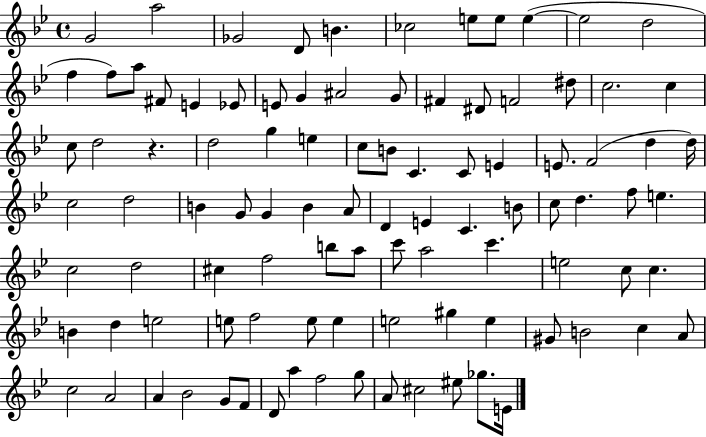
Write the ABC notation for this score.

X:1
T:
M:C
L:1/8
K:Bb
G4 a4 | _G4 D =B3 | _c4 =e =e (=e2- | =e4 d4 |
f2 f) a ^F =E2 _E | =E G2 ^A4 G | ^F2 ^D =F4 ^d | c6 c2 |
c d4 z3 | d4 g2 =e2 | c =B C3 C =E2 | =E3/2 (F4 d2 d/2) |
c4 d4 | =B2 G G2 =B2 A | D2 =E2 C3 =B | c d3 f =e3 |
c4 d4 | ^c2 f4 =b a | c' a4 c'3 | =e4 c c3 |
=B2 d2 =e4 | =e f4 =e =e2 | =e4 ^g2 =e2 | ^G =B4 c2 A |
c4 A4 | A2 B4 G F | D a2 f4 g | A ^c4 ^e _g3/2 =E/2 |]